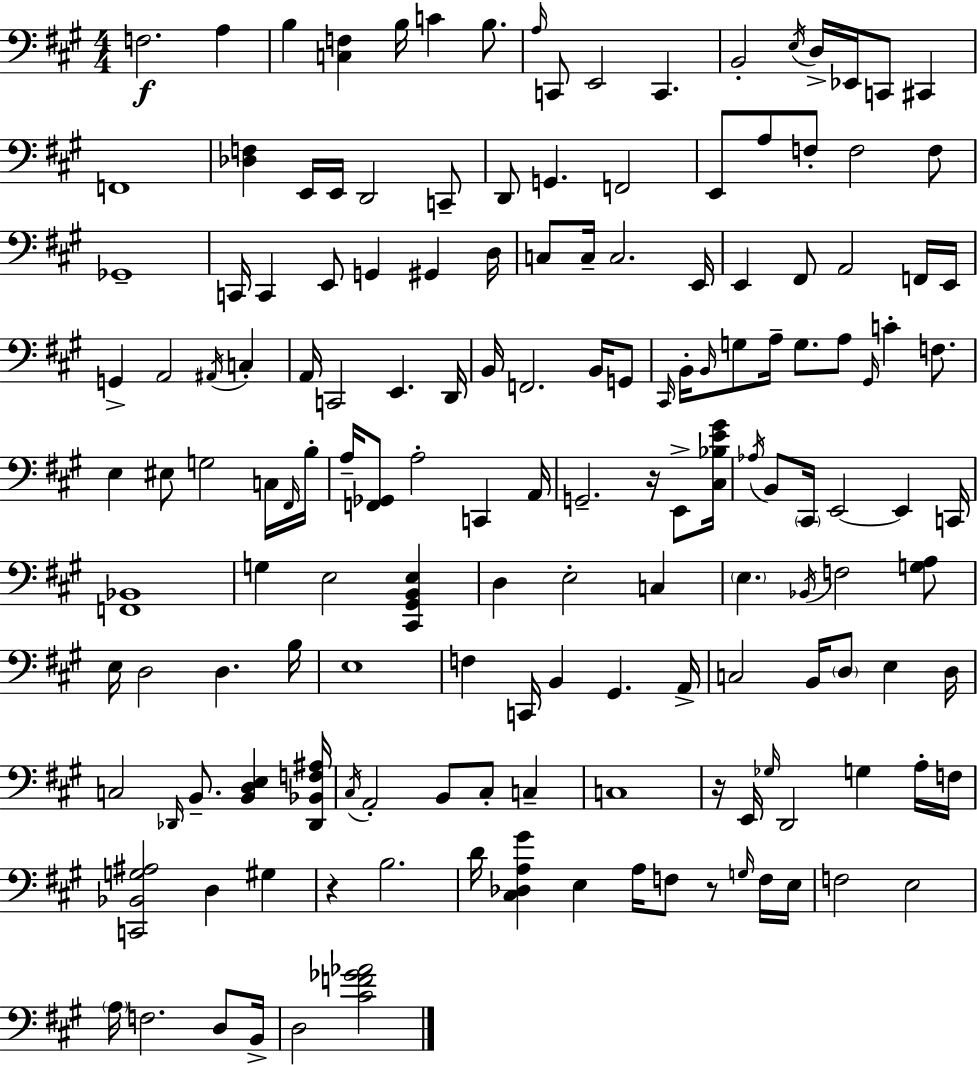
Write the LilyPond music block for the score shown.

{
  \clef bass
  \numericTimeSignature
  \time 4/4
  \key a \major
  f2.\f a4 | b4 <c f>4 b16 c'4 b8. | \grace { a16 } c,8 e,2 c,4. | b,2-. \acciaccatura { e16 } d16-> ees,16 c,8 cis,4 | \break f,1 | <des f>4 e,16 e,16 d,2 c,8-- | d,8 g,4. f,2 | e,8 a8 f8-. f2 f8 | \break ges,1-- | c,16 c,4 e,8 g,4 gis,4 d16 | c8 c16-- c2. e,16 | e,4 fis,8 a,2 f,16 e,16 | \break g,4-> a,2 \acciaccatura { ais,16 } c4-. | a,16 c,2 e,4. d,16 | b,16 f,2. b,16 g,8 | \grace { cis,16 } b,16-. \grace { b,16 } g8 a16-- g8. a8 \grace { gis,16 } c'4-. f8. | \break e4 eis8 g2 c16 \grace { fis,16 } b16-. | a16-- <f, ges,>8 a2-. c,4 a,16 | g,2.-- r16 e,8-> <cis bes e' gis'>16 | \acciaccatura { aes16 } b,8 \parenthesize cis,16 e,2~ e,4 c,16 | \break <f, bes,>1 | g4 e2 <cis, gis, b, e>4 | d4 e2-. c4 | \parenthesize e4. \acciaccatura { bes,16 } f2 <g a>8 | \break e16 d2 d4. b16 | e1 | f4 c,16 b,4 gis,4. a,16-> | c2 b,16 \parenthesize d8 e4 d16 | \break c2 \grace { des,16 } b,8.-- <b, d e>4 <des, bes, f ais>16 | \acciaccatura { cis16 } a,2-. b,8 cis8-. c4-- | c1 | r16 e,16 \grace { ges16 } d,2 g4 a16-. f16 | \break <c, bes, g ais>2 d4 gis4 | r4 b2. | d'16 <cis des a gis'>4 e4 a16 f8 r8 \grace { g16 } f16 e16 | f2 e2 | \break \parenthesize a16 f2. d8 b,16-> | d2 <cis' f' ges' aes'>2 | \bar "|."
}